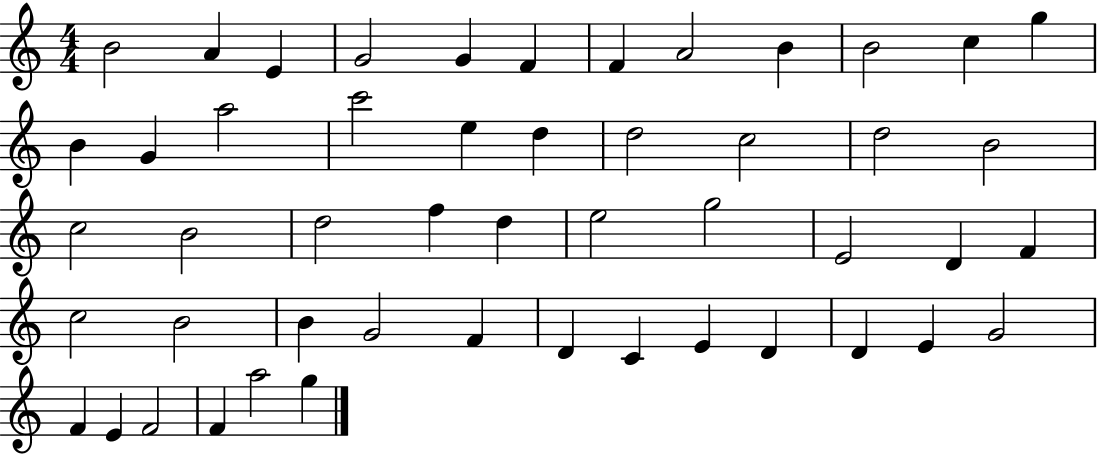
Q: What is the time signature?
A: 4/4